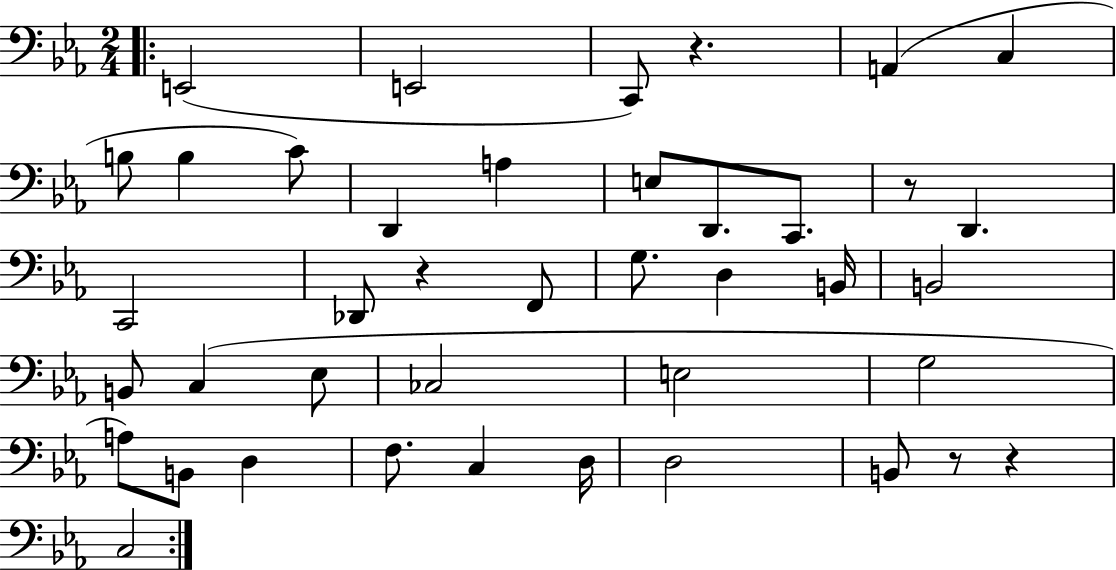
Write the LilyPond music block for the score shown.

{
  \clef bass
  \numericTimeSignature
  \time 2/4
  \key ees \major
  \repeat volta 2 { \bar ".|:" e,2( | e,2 | c,8) r4. | a,4( c4 | \break b8 b4 c'8) | d,4 a4 | e8 d,8. c,8. | r8 d,4. | \break c,2 | des,8 r4 f,8 | g8. d4 b,16 | b,2 | \break b,8 c4( ees8 | ces2 | e2 | g2 | \break a8) b,8 d4 | f8. c4 d16 | d2 | b,8 r8 r4 | \break c2 | }
}